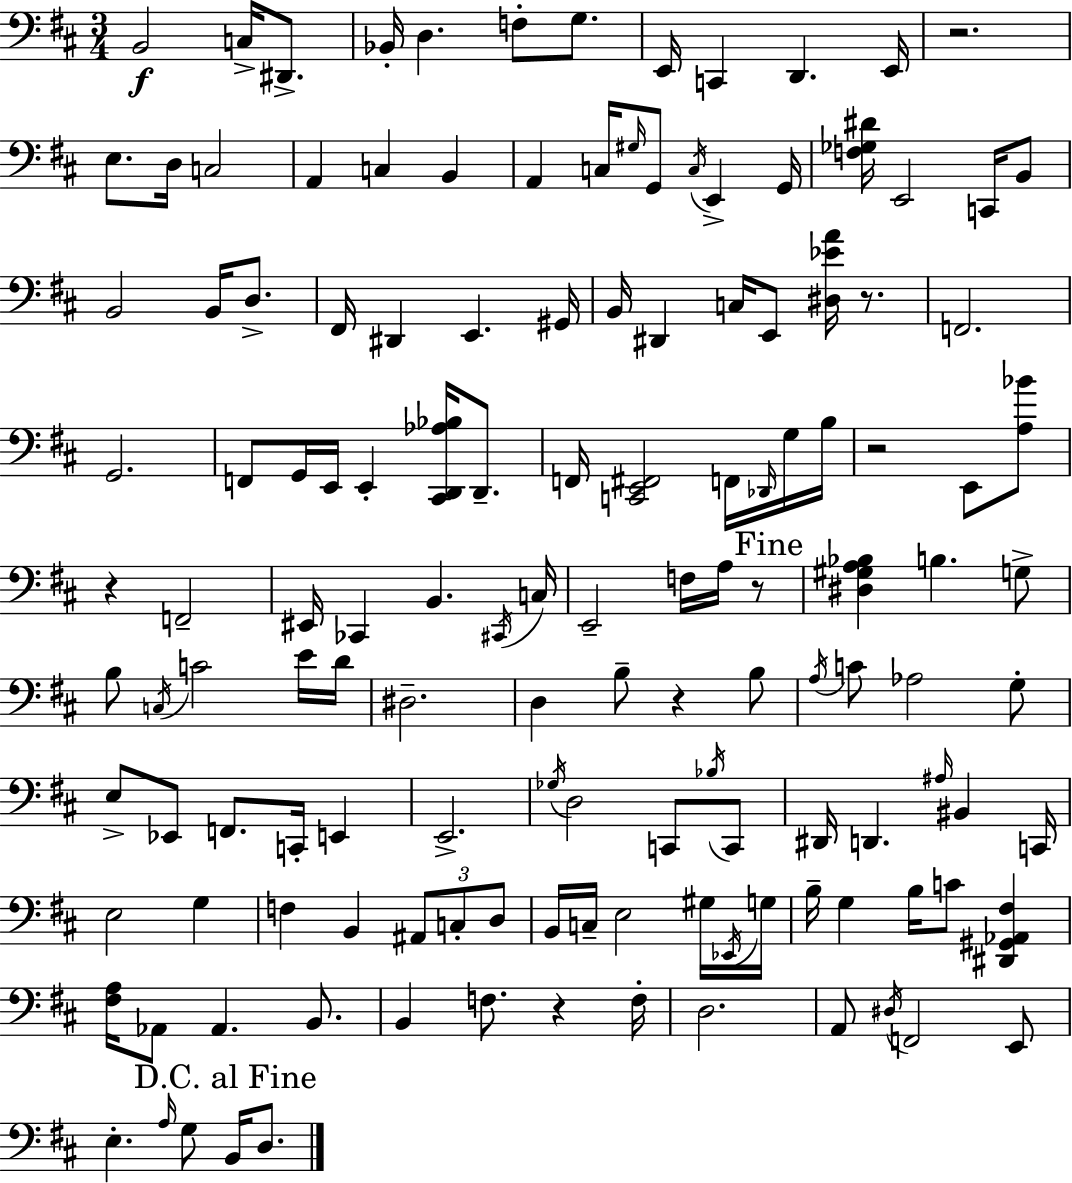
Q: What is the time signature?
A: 3/4